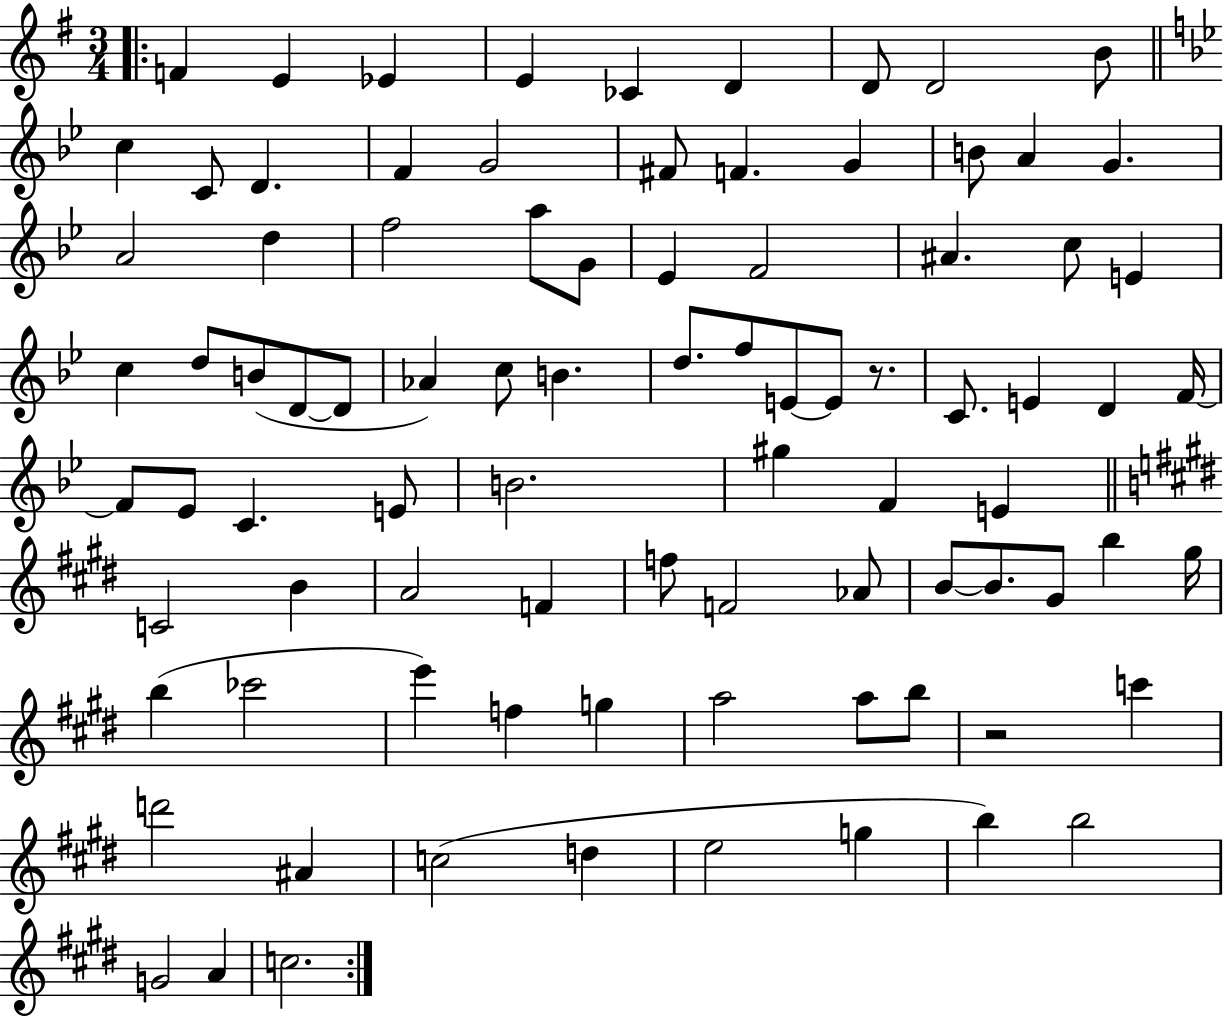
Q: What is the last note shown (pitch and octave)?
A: C5